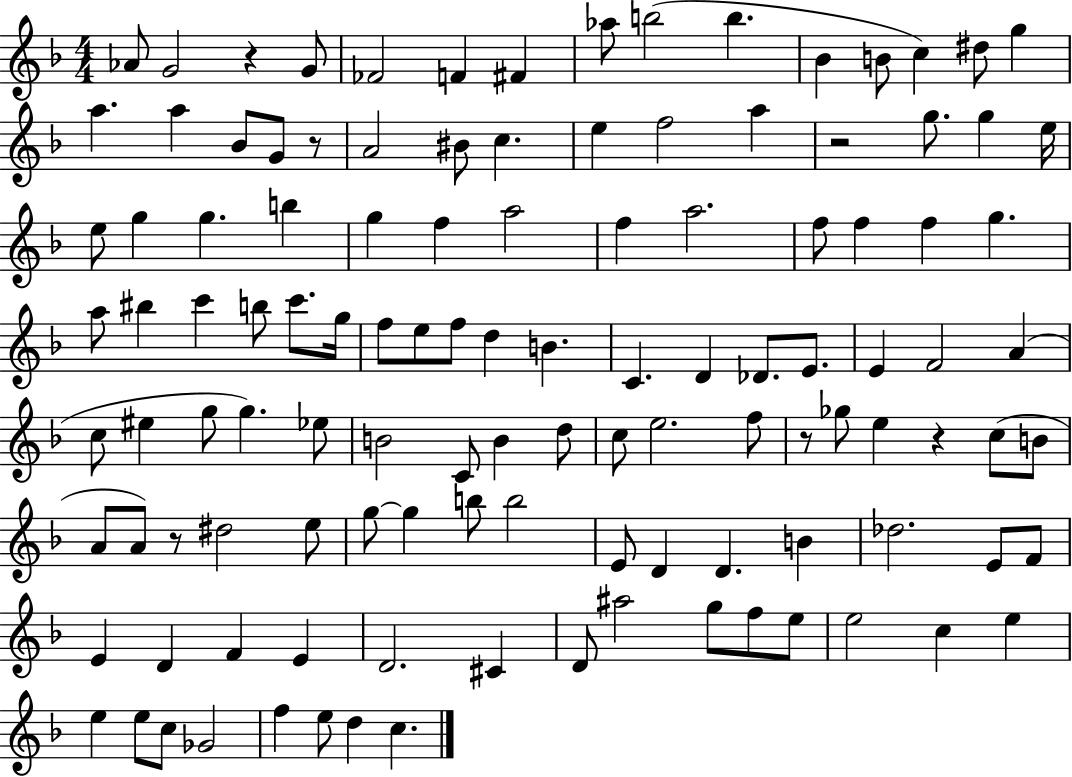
{
  \clef treble
  \numericTimeSignature
  \time 4/4
  \key f \major
  aes'8 g'2 r4 g'8 | fes'2 f'4 fis'4 | aes''8 b''2( b''4. | bes'4 b'8 c''4) dis''8 g''4 | \break a''4. a''4 bes'8 g'8 r8 | a'2 bis'8 c''4. | e''4 f''2 a''4 | r2 g''8. g''4 e''16 | \break e''8 g''4 g''4. b''4 | g''4 f''4 a''2 | f''4 a''2. | f''8 f''4 f''4 g''4. | \break a''8 bis''4 c'''4 b''8 c'''8. g''16 | f''8 e''8 f''8 d''4 b'4. | c'4. d'4 des'8. e'8. | e'4 f'2 a'4( | \break c''8 eis''4 g''8 g''4.) ees''8 | b'2 c'8 b'4 d''8 | c''8 e''2. f''8 | r8 ges''8 e''4 r4 c''8( b'8 | \break a'8 a'8) r8 dis''2 e''8 | g''8~ g''4 b''8 b''2 | e'8 d'4 d'4. b'4 | des''2. e'8 f'8 | \break e'4 d'4 f'4 e'4 | d'2. cis'4 | d'8 ais''2 g''8 f''8 e''8 | e''2 c''4 e''4 | \break e''4 e''8 c''8 ges'2 | f''4 e''8 d''4 c''4. | \bar "|."
}